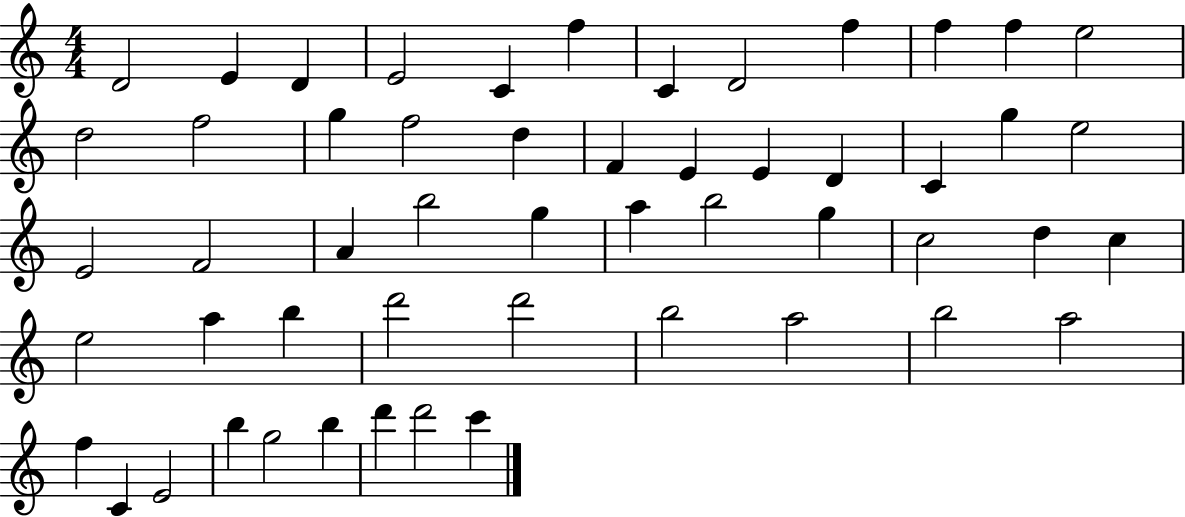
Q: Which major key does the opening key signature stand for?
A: C major